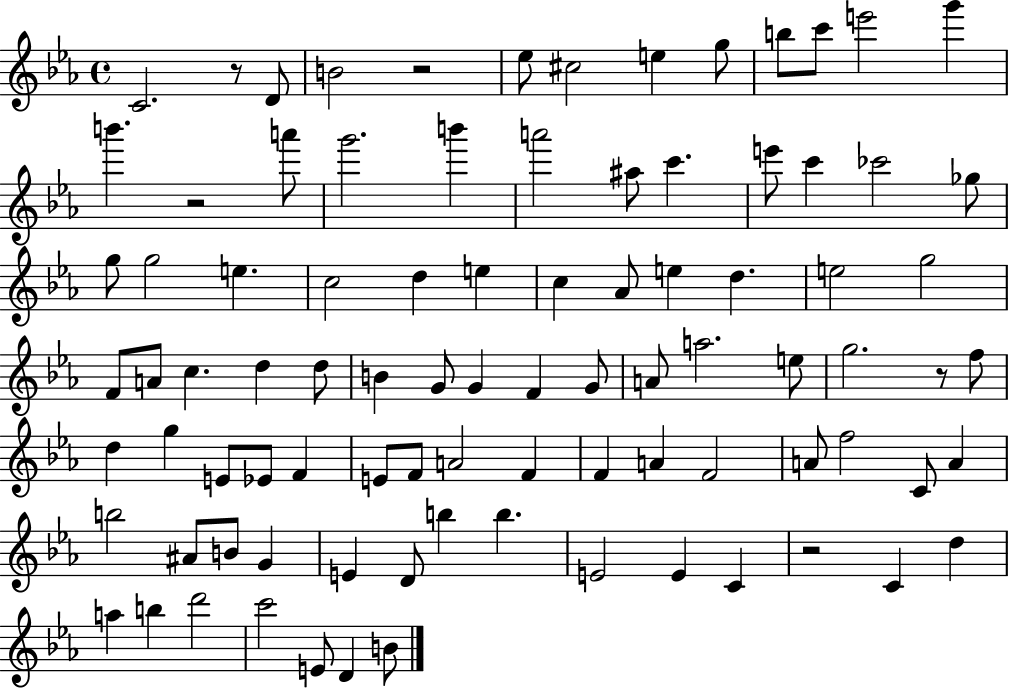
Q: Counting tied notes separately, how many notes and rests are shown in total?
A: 90